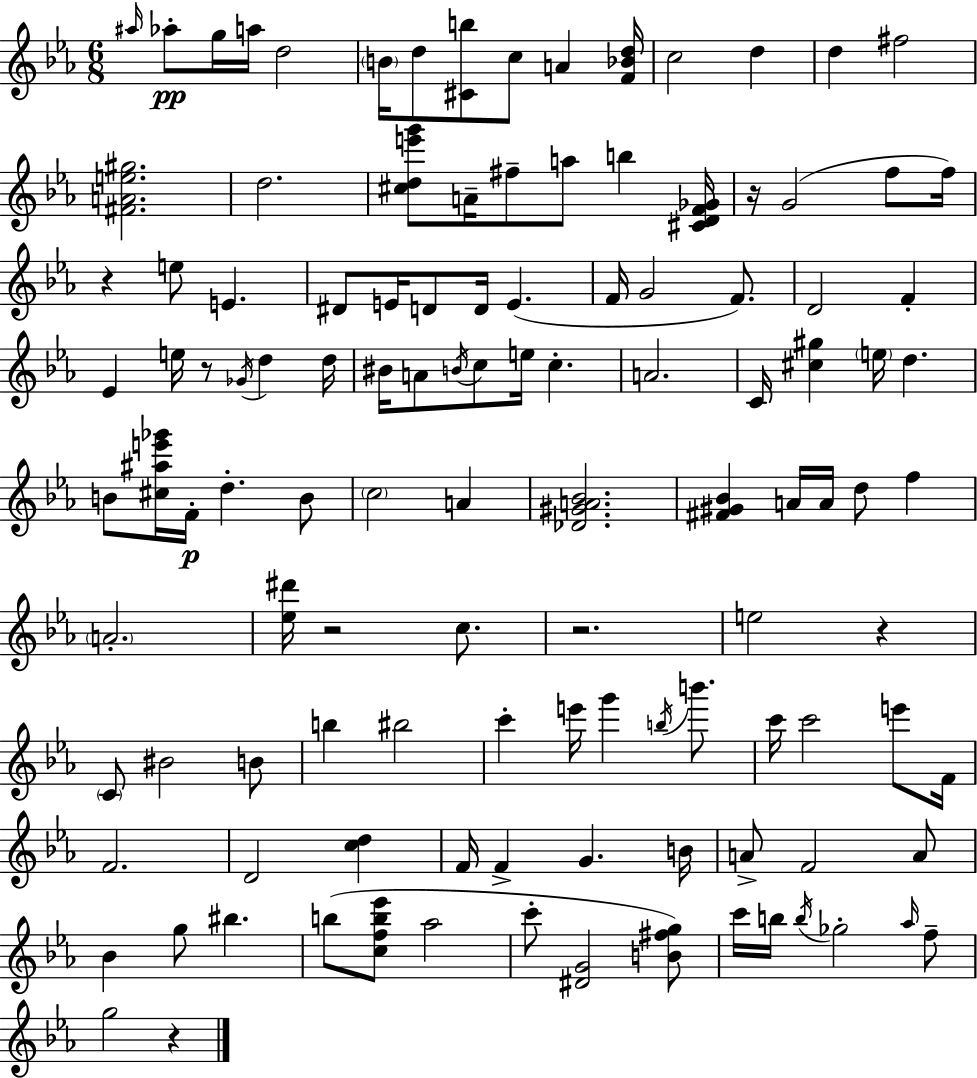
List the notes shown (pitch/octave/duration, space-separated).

{A#5/s} Ab5/e G5/s A5/s D5/h B4/s D5/e [C#4,B5]/e C5/e A4/q [F4,Bb4,D5]/s C5/h D5/q D5/q F#5/h [F#4,A4,E5,G#5]/h. D5/h. [C#5,D5,E6,G6]/e A4/s F#5/e A5/e B5/q [C#4,D4,F4,Gb4]/s R/s G4/h F5/e F5/s R/q E5/e E4/q. D#4/e E4/s D4/e D4/s E4/q. F4/s G4/h F4/e. D4/h F4/q Eb4/q E5/s R/e {Gb4/s} D5/q D5/s B#4/s A4/e {B4/s} C5/e E5/s C5/q. A4/h. C4/s [C#5,G#5]/q E5/s D5/q. B4/e [C#5,A#5,E6,Gb6]/s F4/s D5/q. B4/e C5/h A4/q [Db4,G#4,A4,Bb4]/h. [F#4,G#4,Bb4]/q A4/s A4/s D5/e F5/q A4/h. [Eb5,D#6]/s R/h C5/e. R/h. E5/h R/q C4/e B#4/h B4/e B5/q B#5/h C6/q E6/s G6/q {B5/s} B6/e. C6/s C6/h E6/e F4/s F4/h. D4/h [C5,D5]/q F4/s F4/q G4/q. B4/s A4/e F4/h A4/e Bb4/q G5/e B#5/q. B5/e [C5,F5,B5,Eb6]/e Ab5/h C6/e [D#4,G4]/h [B4,F#5,G5]/e C6/s B5/s {B5/s} Gb5/h {Ab5/s} F5/e G5/h R/q